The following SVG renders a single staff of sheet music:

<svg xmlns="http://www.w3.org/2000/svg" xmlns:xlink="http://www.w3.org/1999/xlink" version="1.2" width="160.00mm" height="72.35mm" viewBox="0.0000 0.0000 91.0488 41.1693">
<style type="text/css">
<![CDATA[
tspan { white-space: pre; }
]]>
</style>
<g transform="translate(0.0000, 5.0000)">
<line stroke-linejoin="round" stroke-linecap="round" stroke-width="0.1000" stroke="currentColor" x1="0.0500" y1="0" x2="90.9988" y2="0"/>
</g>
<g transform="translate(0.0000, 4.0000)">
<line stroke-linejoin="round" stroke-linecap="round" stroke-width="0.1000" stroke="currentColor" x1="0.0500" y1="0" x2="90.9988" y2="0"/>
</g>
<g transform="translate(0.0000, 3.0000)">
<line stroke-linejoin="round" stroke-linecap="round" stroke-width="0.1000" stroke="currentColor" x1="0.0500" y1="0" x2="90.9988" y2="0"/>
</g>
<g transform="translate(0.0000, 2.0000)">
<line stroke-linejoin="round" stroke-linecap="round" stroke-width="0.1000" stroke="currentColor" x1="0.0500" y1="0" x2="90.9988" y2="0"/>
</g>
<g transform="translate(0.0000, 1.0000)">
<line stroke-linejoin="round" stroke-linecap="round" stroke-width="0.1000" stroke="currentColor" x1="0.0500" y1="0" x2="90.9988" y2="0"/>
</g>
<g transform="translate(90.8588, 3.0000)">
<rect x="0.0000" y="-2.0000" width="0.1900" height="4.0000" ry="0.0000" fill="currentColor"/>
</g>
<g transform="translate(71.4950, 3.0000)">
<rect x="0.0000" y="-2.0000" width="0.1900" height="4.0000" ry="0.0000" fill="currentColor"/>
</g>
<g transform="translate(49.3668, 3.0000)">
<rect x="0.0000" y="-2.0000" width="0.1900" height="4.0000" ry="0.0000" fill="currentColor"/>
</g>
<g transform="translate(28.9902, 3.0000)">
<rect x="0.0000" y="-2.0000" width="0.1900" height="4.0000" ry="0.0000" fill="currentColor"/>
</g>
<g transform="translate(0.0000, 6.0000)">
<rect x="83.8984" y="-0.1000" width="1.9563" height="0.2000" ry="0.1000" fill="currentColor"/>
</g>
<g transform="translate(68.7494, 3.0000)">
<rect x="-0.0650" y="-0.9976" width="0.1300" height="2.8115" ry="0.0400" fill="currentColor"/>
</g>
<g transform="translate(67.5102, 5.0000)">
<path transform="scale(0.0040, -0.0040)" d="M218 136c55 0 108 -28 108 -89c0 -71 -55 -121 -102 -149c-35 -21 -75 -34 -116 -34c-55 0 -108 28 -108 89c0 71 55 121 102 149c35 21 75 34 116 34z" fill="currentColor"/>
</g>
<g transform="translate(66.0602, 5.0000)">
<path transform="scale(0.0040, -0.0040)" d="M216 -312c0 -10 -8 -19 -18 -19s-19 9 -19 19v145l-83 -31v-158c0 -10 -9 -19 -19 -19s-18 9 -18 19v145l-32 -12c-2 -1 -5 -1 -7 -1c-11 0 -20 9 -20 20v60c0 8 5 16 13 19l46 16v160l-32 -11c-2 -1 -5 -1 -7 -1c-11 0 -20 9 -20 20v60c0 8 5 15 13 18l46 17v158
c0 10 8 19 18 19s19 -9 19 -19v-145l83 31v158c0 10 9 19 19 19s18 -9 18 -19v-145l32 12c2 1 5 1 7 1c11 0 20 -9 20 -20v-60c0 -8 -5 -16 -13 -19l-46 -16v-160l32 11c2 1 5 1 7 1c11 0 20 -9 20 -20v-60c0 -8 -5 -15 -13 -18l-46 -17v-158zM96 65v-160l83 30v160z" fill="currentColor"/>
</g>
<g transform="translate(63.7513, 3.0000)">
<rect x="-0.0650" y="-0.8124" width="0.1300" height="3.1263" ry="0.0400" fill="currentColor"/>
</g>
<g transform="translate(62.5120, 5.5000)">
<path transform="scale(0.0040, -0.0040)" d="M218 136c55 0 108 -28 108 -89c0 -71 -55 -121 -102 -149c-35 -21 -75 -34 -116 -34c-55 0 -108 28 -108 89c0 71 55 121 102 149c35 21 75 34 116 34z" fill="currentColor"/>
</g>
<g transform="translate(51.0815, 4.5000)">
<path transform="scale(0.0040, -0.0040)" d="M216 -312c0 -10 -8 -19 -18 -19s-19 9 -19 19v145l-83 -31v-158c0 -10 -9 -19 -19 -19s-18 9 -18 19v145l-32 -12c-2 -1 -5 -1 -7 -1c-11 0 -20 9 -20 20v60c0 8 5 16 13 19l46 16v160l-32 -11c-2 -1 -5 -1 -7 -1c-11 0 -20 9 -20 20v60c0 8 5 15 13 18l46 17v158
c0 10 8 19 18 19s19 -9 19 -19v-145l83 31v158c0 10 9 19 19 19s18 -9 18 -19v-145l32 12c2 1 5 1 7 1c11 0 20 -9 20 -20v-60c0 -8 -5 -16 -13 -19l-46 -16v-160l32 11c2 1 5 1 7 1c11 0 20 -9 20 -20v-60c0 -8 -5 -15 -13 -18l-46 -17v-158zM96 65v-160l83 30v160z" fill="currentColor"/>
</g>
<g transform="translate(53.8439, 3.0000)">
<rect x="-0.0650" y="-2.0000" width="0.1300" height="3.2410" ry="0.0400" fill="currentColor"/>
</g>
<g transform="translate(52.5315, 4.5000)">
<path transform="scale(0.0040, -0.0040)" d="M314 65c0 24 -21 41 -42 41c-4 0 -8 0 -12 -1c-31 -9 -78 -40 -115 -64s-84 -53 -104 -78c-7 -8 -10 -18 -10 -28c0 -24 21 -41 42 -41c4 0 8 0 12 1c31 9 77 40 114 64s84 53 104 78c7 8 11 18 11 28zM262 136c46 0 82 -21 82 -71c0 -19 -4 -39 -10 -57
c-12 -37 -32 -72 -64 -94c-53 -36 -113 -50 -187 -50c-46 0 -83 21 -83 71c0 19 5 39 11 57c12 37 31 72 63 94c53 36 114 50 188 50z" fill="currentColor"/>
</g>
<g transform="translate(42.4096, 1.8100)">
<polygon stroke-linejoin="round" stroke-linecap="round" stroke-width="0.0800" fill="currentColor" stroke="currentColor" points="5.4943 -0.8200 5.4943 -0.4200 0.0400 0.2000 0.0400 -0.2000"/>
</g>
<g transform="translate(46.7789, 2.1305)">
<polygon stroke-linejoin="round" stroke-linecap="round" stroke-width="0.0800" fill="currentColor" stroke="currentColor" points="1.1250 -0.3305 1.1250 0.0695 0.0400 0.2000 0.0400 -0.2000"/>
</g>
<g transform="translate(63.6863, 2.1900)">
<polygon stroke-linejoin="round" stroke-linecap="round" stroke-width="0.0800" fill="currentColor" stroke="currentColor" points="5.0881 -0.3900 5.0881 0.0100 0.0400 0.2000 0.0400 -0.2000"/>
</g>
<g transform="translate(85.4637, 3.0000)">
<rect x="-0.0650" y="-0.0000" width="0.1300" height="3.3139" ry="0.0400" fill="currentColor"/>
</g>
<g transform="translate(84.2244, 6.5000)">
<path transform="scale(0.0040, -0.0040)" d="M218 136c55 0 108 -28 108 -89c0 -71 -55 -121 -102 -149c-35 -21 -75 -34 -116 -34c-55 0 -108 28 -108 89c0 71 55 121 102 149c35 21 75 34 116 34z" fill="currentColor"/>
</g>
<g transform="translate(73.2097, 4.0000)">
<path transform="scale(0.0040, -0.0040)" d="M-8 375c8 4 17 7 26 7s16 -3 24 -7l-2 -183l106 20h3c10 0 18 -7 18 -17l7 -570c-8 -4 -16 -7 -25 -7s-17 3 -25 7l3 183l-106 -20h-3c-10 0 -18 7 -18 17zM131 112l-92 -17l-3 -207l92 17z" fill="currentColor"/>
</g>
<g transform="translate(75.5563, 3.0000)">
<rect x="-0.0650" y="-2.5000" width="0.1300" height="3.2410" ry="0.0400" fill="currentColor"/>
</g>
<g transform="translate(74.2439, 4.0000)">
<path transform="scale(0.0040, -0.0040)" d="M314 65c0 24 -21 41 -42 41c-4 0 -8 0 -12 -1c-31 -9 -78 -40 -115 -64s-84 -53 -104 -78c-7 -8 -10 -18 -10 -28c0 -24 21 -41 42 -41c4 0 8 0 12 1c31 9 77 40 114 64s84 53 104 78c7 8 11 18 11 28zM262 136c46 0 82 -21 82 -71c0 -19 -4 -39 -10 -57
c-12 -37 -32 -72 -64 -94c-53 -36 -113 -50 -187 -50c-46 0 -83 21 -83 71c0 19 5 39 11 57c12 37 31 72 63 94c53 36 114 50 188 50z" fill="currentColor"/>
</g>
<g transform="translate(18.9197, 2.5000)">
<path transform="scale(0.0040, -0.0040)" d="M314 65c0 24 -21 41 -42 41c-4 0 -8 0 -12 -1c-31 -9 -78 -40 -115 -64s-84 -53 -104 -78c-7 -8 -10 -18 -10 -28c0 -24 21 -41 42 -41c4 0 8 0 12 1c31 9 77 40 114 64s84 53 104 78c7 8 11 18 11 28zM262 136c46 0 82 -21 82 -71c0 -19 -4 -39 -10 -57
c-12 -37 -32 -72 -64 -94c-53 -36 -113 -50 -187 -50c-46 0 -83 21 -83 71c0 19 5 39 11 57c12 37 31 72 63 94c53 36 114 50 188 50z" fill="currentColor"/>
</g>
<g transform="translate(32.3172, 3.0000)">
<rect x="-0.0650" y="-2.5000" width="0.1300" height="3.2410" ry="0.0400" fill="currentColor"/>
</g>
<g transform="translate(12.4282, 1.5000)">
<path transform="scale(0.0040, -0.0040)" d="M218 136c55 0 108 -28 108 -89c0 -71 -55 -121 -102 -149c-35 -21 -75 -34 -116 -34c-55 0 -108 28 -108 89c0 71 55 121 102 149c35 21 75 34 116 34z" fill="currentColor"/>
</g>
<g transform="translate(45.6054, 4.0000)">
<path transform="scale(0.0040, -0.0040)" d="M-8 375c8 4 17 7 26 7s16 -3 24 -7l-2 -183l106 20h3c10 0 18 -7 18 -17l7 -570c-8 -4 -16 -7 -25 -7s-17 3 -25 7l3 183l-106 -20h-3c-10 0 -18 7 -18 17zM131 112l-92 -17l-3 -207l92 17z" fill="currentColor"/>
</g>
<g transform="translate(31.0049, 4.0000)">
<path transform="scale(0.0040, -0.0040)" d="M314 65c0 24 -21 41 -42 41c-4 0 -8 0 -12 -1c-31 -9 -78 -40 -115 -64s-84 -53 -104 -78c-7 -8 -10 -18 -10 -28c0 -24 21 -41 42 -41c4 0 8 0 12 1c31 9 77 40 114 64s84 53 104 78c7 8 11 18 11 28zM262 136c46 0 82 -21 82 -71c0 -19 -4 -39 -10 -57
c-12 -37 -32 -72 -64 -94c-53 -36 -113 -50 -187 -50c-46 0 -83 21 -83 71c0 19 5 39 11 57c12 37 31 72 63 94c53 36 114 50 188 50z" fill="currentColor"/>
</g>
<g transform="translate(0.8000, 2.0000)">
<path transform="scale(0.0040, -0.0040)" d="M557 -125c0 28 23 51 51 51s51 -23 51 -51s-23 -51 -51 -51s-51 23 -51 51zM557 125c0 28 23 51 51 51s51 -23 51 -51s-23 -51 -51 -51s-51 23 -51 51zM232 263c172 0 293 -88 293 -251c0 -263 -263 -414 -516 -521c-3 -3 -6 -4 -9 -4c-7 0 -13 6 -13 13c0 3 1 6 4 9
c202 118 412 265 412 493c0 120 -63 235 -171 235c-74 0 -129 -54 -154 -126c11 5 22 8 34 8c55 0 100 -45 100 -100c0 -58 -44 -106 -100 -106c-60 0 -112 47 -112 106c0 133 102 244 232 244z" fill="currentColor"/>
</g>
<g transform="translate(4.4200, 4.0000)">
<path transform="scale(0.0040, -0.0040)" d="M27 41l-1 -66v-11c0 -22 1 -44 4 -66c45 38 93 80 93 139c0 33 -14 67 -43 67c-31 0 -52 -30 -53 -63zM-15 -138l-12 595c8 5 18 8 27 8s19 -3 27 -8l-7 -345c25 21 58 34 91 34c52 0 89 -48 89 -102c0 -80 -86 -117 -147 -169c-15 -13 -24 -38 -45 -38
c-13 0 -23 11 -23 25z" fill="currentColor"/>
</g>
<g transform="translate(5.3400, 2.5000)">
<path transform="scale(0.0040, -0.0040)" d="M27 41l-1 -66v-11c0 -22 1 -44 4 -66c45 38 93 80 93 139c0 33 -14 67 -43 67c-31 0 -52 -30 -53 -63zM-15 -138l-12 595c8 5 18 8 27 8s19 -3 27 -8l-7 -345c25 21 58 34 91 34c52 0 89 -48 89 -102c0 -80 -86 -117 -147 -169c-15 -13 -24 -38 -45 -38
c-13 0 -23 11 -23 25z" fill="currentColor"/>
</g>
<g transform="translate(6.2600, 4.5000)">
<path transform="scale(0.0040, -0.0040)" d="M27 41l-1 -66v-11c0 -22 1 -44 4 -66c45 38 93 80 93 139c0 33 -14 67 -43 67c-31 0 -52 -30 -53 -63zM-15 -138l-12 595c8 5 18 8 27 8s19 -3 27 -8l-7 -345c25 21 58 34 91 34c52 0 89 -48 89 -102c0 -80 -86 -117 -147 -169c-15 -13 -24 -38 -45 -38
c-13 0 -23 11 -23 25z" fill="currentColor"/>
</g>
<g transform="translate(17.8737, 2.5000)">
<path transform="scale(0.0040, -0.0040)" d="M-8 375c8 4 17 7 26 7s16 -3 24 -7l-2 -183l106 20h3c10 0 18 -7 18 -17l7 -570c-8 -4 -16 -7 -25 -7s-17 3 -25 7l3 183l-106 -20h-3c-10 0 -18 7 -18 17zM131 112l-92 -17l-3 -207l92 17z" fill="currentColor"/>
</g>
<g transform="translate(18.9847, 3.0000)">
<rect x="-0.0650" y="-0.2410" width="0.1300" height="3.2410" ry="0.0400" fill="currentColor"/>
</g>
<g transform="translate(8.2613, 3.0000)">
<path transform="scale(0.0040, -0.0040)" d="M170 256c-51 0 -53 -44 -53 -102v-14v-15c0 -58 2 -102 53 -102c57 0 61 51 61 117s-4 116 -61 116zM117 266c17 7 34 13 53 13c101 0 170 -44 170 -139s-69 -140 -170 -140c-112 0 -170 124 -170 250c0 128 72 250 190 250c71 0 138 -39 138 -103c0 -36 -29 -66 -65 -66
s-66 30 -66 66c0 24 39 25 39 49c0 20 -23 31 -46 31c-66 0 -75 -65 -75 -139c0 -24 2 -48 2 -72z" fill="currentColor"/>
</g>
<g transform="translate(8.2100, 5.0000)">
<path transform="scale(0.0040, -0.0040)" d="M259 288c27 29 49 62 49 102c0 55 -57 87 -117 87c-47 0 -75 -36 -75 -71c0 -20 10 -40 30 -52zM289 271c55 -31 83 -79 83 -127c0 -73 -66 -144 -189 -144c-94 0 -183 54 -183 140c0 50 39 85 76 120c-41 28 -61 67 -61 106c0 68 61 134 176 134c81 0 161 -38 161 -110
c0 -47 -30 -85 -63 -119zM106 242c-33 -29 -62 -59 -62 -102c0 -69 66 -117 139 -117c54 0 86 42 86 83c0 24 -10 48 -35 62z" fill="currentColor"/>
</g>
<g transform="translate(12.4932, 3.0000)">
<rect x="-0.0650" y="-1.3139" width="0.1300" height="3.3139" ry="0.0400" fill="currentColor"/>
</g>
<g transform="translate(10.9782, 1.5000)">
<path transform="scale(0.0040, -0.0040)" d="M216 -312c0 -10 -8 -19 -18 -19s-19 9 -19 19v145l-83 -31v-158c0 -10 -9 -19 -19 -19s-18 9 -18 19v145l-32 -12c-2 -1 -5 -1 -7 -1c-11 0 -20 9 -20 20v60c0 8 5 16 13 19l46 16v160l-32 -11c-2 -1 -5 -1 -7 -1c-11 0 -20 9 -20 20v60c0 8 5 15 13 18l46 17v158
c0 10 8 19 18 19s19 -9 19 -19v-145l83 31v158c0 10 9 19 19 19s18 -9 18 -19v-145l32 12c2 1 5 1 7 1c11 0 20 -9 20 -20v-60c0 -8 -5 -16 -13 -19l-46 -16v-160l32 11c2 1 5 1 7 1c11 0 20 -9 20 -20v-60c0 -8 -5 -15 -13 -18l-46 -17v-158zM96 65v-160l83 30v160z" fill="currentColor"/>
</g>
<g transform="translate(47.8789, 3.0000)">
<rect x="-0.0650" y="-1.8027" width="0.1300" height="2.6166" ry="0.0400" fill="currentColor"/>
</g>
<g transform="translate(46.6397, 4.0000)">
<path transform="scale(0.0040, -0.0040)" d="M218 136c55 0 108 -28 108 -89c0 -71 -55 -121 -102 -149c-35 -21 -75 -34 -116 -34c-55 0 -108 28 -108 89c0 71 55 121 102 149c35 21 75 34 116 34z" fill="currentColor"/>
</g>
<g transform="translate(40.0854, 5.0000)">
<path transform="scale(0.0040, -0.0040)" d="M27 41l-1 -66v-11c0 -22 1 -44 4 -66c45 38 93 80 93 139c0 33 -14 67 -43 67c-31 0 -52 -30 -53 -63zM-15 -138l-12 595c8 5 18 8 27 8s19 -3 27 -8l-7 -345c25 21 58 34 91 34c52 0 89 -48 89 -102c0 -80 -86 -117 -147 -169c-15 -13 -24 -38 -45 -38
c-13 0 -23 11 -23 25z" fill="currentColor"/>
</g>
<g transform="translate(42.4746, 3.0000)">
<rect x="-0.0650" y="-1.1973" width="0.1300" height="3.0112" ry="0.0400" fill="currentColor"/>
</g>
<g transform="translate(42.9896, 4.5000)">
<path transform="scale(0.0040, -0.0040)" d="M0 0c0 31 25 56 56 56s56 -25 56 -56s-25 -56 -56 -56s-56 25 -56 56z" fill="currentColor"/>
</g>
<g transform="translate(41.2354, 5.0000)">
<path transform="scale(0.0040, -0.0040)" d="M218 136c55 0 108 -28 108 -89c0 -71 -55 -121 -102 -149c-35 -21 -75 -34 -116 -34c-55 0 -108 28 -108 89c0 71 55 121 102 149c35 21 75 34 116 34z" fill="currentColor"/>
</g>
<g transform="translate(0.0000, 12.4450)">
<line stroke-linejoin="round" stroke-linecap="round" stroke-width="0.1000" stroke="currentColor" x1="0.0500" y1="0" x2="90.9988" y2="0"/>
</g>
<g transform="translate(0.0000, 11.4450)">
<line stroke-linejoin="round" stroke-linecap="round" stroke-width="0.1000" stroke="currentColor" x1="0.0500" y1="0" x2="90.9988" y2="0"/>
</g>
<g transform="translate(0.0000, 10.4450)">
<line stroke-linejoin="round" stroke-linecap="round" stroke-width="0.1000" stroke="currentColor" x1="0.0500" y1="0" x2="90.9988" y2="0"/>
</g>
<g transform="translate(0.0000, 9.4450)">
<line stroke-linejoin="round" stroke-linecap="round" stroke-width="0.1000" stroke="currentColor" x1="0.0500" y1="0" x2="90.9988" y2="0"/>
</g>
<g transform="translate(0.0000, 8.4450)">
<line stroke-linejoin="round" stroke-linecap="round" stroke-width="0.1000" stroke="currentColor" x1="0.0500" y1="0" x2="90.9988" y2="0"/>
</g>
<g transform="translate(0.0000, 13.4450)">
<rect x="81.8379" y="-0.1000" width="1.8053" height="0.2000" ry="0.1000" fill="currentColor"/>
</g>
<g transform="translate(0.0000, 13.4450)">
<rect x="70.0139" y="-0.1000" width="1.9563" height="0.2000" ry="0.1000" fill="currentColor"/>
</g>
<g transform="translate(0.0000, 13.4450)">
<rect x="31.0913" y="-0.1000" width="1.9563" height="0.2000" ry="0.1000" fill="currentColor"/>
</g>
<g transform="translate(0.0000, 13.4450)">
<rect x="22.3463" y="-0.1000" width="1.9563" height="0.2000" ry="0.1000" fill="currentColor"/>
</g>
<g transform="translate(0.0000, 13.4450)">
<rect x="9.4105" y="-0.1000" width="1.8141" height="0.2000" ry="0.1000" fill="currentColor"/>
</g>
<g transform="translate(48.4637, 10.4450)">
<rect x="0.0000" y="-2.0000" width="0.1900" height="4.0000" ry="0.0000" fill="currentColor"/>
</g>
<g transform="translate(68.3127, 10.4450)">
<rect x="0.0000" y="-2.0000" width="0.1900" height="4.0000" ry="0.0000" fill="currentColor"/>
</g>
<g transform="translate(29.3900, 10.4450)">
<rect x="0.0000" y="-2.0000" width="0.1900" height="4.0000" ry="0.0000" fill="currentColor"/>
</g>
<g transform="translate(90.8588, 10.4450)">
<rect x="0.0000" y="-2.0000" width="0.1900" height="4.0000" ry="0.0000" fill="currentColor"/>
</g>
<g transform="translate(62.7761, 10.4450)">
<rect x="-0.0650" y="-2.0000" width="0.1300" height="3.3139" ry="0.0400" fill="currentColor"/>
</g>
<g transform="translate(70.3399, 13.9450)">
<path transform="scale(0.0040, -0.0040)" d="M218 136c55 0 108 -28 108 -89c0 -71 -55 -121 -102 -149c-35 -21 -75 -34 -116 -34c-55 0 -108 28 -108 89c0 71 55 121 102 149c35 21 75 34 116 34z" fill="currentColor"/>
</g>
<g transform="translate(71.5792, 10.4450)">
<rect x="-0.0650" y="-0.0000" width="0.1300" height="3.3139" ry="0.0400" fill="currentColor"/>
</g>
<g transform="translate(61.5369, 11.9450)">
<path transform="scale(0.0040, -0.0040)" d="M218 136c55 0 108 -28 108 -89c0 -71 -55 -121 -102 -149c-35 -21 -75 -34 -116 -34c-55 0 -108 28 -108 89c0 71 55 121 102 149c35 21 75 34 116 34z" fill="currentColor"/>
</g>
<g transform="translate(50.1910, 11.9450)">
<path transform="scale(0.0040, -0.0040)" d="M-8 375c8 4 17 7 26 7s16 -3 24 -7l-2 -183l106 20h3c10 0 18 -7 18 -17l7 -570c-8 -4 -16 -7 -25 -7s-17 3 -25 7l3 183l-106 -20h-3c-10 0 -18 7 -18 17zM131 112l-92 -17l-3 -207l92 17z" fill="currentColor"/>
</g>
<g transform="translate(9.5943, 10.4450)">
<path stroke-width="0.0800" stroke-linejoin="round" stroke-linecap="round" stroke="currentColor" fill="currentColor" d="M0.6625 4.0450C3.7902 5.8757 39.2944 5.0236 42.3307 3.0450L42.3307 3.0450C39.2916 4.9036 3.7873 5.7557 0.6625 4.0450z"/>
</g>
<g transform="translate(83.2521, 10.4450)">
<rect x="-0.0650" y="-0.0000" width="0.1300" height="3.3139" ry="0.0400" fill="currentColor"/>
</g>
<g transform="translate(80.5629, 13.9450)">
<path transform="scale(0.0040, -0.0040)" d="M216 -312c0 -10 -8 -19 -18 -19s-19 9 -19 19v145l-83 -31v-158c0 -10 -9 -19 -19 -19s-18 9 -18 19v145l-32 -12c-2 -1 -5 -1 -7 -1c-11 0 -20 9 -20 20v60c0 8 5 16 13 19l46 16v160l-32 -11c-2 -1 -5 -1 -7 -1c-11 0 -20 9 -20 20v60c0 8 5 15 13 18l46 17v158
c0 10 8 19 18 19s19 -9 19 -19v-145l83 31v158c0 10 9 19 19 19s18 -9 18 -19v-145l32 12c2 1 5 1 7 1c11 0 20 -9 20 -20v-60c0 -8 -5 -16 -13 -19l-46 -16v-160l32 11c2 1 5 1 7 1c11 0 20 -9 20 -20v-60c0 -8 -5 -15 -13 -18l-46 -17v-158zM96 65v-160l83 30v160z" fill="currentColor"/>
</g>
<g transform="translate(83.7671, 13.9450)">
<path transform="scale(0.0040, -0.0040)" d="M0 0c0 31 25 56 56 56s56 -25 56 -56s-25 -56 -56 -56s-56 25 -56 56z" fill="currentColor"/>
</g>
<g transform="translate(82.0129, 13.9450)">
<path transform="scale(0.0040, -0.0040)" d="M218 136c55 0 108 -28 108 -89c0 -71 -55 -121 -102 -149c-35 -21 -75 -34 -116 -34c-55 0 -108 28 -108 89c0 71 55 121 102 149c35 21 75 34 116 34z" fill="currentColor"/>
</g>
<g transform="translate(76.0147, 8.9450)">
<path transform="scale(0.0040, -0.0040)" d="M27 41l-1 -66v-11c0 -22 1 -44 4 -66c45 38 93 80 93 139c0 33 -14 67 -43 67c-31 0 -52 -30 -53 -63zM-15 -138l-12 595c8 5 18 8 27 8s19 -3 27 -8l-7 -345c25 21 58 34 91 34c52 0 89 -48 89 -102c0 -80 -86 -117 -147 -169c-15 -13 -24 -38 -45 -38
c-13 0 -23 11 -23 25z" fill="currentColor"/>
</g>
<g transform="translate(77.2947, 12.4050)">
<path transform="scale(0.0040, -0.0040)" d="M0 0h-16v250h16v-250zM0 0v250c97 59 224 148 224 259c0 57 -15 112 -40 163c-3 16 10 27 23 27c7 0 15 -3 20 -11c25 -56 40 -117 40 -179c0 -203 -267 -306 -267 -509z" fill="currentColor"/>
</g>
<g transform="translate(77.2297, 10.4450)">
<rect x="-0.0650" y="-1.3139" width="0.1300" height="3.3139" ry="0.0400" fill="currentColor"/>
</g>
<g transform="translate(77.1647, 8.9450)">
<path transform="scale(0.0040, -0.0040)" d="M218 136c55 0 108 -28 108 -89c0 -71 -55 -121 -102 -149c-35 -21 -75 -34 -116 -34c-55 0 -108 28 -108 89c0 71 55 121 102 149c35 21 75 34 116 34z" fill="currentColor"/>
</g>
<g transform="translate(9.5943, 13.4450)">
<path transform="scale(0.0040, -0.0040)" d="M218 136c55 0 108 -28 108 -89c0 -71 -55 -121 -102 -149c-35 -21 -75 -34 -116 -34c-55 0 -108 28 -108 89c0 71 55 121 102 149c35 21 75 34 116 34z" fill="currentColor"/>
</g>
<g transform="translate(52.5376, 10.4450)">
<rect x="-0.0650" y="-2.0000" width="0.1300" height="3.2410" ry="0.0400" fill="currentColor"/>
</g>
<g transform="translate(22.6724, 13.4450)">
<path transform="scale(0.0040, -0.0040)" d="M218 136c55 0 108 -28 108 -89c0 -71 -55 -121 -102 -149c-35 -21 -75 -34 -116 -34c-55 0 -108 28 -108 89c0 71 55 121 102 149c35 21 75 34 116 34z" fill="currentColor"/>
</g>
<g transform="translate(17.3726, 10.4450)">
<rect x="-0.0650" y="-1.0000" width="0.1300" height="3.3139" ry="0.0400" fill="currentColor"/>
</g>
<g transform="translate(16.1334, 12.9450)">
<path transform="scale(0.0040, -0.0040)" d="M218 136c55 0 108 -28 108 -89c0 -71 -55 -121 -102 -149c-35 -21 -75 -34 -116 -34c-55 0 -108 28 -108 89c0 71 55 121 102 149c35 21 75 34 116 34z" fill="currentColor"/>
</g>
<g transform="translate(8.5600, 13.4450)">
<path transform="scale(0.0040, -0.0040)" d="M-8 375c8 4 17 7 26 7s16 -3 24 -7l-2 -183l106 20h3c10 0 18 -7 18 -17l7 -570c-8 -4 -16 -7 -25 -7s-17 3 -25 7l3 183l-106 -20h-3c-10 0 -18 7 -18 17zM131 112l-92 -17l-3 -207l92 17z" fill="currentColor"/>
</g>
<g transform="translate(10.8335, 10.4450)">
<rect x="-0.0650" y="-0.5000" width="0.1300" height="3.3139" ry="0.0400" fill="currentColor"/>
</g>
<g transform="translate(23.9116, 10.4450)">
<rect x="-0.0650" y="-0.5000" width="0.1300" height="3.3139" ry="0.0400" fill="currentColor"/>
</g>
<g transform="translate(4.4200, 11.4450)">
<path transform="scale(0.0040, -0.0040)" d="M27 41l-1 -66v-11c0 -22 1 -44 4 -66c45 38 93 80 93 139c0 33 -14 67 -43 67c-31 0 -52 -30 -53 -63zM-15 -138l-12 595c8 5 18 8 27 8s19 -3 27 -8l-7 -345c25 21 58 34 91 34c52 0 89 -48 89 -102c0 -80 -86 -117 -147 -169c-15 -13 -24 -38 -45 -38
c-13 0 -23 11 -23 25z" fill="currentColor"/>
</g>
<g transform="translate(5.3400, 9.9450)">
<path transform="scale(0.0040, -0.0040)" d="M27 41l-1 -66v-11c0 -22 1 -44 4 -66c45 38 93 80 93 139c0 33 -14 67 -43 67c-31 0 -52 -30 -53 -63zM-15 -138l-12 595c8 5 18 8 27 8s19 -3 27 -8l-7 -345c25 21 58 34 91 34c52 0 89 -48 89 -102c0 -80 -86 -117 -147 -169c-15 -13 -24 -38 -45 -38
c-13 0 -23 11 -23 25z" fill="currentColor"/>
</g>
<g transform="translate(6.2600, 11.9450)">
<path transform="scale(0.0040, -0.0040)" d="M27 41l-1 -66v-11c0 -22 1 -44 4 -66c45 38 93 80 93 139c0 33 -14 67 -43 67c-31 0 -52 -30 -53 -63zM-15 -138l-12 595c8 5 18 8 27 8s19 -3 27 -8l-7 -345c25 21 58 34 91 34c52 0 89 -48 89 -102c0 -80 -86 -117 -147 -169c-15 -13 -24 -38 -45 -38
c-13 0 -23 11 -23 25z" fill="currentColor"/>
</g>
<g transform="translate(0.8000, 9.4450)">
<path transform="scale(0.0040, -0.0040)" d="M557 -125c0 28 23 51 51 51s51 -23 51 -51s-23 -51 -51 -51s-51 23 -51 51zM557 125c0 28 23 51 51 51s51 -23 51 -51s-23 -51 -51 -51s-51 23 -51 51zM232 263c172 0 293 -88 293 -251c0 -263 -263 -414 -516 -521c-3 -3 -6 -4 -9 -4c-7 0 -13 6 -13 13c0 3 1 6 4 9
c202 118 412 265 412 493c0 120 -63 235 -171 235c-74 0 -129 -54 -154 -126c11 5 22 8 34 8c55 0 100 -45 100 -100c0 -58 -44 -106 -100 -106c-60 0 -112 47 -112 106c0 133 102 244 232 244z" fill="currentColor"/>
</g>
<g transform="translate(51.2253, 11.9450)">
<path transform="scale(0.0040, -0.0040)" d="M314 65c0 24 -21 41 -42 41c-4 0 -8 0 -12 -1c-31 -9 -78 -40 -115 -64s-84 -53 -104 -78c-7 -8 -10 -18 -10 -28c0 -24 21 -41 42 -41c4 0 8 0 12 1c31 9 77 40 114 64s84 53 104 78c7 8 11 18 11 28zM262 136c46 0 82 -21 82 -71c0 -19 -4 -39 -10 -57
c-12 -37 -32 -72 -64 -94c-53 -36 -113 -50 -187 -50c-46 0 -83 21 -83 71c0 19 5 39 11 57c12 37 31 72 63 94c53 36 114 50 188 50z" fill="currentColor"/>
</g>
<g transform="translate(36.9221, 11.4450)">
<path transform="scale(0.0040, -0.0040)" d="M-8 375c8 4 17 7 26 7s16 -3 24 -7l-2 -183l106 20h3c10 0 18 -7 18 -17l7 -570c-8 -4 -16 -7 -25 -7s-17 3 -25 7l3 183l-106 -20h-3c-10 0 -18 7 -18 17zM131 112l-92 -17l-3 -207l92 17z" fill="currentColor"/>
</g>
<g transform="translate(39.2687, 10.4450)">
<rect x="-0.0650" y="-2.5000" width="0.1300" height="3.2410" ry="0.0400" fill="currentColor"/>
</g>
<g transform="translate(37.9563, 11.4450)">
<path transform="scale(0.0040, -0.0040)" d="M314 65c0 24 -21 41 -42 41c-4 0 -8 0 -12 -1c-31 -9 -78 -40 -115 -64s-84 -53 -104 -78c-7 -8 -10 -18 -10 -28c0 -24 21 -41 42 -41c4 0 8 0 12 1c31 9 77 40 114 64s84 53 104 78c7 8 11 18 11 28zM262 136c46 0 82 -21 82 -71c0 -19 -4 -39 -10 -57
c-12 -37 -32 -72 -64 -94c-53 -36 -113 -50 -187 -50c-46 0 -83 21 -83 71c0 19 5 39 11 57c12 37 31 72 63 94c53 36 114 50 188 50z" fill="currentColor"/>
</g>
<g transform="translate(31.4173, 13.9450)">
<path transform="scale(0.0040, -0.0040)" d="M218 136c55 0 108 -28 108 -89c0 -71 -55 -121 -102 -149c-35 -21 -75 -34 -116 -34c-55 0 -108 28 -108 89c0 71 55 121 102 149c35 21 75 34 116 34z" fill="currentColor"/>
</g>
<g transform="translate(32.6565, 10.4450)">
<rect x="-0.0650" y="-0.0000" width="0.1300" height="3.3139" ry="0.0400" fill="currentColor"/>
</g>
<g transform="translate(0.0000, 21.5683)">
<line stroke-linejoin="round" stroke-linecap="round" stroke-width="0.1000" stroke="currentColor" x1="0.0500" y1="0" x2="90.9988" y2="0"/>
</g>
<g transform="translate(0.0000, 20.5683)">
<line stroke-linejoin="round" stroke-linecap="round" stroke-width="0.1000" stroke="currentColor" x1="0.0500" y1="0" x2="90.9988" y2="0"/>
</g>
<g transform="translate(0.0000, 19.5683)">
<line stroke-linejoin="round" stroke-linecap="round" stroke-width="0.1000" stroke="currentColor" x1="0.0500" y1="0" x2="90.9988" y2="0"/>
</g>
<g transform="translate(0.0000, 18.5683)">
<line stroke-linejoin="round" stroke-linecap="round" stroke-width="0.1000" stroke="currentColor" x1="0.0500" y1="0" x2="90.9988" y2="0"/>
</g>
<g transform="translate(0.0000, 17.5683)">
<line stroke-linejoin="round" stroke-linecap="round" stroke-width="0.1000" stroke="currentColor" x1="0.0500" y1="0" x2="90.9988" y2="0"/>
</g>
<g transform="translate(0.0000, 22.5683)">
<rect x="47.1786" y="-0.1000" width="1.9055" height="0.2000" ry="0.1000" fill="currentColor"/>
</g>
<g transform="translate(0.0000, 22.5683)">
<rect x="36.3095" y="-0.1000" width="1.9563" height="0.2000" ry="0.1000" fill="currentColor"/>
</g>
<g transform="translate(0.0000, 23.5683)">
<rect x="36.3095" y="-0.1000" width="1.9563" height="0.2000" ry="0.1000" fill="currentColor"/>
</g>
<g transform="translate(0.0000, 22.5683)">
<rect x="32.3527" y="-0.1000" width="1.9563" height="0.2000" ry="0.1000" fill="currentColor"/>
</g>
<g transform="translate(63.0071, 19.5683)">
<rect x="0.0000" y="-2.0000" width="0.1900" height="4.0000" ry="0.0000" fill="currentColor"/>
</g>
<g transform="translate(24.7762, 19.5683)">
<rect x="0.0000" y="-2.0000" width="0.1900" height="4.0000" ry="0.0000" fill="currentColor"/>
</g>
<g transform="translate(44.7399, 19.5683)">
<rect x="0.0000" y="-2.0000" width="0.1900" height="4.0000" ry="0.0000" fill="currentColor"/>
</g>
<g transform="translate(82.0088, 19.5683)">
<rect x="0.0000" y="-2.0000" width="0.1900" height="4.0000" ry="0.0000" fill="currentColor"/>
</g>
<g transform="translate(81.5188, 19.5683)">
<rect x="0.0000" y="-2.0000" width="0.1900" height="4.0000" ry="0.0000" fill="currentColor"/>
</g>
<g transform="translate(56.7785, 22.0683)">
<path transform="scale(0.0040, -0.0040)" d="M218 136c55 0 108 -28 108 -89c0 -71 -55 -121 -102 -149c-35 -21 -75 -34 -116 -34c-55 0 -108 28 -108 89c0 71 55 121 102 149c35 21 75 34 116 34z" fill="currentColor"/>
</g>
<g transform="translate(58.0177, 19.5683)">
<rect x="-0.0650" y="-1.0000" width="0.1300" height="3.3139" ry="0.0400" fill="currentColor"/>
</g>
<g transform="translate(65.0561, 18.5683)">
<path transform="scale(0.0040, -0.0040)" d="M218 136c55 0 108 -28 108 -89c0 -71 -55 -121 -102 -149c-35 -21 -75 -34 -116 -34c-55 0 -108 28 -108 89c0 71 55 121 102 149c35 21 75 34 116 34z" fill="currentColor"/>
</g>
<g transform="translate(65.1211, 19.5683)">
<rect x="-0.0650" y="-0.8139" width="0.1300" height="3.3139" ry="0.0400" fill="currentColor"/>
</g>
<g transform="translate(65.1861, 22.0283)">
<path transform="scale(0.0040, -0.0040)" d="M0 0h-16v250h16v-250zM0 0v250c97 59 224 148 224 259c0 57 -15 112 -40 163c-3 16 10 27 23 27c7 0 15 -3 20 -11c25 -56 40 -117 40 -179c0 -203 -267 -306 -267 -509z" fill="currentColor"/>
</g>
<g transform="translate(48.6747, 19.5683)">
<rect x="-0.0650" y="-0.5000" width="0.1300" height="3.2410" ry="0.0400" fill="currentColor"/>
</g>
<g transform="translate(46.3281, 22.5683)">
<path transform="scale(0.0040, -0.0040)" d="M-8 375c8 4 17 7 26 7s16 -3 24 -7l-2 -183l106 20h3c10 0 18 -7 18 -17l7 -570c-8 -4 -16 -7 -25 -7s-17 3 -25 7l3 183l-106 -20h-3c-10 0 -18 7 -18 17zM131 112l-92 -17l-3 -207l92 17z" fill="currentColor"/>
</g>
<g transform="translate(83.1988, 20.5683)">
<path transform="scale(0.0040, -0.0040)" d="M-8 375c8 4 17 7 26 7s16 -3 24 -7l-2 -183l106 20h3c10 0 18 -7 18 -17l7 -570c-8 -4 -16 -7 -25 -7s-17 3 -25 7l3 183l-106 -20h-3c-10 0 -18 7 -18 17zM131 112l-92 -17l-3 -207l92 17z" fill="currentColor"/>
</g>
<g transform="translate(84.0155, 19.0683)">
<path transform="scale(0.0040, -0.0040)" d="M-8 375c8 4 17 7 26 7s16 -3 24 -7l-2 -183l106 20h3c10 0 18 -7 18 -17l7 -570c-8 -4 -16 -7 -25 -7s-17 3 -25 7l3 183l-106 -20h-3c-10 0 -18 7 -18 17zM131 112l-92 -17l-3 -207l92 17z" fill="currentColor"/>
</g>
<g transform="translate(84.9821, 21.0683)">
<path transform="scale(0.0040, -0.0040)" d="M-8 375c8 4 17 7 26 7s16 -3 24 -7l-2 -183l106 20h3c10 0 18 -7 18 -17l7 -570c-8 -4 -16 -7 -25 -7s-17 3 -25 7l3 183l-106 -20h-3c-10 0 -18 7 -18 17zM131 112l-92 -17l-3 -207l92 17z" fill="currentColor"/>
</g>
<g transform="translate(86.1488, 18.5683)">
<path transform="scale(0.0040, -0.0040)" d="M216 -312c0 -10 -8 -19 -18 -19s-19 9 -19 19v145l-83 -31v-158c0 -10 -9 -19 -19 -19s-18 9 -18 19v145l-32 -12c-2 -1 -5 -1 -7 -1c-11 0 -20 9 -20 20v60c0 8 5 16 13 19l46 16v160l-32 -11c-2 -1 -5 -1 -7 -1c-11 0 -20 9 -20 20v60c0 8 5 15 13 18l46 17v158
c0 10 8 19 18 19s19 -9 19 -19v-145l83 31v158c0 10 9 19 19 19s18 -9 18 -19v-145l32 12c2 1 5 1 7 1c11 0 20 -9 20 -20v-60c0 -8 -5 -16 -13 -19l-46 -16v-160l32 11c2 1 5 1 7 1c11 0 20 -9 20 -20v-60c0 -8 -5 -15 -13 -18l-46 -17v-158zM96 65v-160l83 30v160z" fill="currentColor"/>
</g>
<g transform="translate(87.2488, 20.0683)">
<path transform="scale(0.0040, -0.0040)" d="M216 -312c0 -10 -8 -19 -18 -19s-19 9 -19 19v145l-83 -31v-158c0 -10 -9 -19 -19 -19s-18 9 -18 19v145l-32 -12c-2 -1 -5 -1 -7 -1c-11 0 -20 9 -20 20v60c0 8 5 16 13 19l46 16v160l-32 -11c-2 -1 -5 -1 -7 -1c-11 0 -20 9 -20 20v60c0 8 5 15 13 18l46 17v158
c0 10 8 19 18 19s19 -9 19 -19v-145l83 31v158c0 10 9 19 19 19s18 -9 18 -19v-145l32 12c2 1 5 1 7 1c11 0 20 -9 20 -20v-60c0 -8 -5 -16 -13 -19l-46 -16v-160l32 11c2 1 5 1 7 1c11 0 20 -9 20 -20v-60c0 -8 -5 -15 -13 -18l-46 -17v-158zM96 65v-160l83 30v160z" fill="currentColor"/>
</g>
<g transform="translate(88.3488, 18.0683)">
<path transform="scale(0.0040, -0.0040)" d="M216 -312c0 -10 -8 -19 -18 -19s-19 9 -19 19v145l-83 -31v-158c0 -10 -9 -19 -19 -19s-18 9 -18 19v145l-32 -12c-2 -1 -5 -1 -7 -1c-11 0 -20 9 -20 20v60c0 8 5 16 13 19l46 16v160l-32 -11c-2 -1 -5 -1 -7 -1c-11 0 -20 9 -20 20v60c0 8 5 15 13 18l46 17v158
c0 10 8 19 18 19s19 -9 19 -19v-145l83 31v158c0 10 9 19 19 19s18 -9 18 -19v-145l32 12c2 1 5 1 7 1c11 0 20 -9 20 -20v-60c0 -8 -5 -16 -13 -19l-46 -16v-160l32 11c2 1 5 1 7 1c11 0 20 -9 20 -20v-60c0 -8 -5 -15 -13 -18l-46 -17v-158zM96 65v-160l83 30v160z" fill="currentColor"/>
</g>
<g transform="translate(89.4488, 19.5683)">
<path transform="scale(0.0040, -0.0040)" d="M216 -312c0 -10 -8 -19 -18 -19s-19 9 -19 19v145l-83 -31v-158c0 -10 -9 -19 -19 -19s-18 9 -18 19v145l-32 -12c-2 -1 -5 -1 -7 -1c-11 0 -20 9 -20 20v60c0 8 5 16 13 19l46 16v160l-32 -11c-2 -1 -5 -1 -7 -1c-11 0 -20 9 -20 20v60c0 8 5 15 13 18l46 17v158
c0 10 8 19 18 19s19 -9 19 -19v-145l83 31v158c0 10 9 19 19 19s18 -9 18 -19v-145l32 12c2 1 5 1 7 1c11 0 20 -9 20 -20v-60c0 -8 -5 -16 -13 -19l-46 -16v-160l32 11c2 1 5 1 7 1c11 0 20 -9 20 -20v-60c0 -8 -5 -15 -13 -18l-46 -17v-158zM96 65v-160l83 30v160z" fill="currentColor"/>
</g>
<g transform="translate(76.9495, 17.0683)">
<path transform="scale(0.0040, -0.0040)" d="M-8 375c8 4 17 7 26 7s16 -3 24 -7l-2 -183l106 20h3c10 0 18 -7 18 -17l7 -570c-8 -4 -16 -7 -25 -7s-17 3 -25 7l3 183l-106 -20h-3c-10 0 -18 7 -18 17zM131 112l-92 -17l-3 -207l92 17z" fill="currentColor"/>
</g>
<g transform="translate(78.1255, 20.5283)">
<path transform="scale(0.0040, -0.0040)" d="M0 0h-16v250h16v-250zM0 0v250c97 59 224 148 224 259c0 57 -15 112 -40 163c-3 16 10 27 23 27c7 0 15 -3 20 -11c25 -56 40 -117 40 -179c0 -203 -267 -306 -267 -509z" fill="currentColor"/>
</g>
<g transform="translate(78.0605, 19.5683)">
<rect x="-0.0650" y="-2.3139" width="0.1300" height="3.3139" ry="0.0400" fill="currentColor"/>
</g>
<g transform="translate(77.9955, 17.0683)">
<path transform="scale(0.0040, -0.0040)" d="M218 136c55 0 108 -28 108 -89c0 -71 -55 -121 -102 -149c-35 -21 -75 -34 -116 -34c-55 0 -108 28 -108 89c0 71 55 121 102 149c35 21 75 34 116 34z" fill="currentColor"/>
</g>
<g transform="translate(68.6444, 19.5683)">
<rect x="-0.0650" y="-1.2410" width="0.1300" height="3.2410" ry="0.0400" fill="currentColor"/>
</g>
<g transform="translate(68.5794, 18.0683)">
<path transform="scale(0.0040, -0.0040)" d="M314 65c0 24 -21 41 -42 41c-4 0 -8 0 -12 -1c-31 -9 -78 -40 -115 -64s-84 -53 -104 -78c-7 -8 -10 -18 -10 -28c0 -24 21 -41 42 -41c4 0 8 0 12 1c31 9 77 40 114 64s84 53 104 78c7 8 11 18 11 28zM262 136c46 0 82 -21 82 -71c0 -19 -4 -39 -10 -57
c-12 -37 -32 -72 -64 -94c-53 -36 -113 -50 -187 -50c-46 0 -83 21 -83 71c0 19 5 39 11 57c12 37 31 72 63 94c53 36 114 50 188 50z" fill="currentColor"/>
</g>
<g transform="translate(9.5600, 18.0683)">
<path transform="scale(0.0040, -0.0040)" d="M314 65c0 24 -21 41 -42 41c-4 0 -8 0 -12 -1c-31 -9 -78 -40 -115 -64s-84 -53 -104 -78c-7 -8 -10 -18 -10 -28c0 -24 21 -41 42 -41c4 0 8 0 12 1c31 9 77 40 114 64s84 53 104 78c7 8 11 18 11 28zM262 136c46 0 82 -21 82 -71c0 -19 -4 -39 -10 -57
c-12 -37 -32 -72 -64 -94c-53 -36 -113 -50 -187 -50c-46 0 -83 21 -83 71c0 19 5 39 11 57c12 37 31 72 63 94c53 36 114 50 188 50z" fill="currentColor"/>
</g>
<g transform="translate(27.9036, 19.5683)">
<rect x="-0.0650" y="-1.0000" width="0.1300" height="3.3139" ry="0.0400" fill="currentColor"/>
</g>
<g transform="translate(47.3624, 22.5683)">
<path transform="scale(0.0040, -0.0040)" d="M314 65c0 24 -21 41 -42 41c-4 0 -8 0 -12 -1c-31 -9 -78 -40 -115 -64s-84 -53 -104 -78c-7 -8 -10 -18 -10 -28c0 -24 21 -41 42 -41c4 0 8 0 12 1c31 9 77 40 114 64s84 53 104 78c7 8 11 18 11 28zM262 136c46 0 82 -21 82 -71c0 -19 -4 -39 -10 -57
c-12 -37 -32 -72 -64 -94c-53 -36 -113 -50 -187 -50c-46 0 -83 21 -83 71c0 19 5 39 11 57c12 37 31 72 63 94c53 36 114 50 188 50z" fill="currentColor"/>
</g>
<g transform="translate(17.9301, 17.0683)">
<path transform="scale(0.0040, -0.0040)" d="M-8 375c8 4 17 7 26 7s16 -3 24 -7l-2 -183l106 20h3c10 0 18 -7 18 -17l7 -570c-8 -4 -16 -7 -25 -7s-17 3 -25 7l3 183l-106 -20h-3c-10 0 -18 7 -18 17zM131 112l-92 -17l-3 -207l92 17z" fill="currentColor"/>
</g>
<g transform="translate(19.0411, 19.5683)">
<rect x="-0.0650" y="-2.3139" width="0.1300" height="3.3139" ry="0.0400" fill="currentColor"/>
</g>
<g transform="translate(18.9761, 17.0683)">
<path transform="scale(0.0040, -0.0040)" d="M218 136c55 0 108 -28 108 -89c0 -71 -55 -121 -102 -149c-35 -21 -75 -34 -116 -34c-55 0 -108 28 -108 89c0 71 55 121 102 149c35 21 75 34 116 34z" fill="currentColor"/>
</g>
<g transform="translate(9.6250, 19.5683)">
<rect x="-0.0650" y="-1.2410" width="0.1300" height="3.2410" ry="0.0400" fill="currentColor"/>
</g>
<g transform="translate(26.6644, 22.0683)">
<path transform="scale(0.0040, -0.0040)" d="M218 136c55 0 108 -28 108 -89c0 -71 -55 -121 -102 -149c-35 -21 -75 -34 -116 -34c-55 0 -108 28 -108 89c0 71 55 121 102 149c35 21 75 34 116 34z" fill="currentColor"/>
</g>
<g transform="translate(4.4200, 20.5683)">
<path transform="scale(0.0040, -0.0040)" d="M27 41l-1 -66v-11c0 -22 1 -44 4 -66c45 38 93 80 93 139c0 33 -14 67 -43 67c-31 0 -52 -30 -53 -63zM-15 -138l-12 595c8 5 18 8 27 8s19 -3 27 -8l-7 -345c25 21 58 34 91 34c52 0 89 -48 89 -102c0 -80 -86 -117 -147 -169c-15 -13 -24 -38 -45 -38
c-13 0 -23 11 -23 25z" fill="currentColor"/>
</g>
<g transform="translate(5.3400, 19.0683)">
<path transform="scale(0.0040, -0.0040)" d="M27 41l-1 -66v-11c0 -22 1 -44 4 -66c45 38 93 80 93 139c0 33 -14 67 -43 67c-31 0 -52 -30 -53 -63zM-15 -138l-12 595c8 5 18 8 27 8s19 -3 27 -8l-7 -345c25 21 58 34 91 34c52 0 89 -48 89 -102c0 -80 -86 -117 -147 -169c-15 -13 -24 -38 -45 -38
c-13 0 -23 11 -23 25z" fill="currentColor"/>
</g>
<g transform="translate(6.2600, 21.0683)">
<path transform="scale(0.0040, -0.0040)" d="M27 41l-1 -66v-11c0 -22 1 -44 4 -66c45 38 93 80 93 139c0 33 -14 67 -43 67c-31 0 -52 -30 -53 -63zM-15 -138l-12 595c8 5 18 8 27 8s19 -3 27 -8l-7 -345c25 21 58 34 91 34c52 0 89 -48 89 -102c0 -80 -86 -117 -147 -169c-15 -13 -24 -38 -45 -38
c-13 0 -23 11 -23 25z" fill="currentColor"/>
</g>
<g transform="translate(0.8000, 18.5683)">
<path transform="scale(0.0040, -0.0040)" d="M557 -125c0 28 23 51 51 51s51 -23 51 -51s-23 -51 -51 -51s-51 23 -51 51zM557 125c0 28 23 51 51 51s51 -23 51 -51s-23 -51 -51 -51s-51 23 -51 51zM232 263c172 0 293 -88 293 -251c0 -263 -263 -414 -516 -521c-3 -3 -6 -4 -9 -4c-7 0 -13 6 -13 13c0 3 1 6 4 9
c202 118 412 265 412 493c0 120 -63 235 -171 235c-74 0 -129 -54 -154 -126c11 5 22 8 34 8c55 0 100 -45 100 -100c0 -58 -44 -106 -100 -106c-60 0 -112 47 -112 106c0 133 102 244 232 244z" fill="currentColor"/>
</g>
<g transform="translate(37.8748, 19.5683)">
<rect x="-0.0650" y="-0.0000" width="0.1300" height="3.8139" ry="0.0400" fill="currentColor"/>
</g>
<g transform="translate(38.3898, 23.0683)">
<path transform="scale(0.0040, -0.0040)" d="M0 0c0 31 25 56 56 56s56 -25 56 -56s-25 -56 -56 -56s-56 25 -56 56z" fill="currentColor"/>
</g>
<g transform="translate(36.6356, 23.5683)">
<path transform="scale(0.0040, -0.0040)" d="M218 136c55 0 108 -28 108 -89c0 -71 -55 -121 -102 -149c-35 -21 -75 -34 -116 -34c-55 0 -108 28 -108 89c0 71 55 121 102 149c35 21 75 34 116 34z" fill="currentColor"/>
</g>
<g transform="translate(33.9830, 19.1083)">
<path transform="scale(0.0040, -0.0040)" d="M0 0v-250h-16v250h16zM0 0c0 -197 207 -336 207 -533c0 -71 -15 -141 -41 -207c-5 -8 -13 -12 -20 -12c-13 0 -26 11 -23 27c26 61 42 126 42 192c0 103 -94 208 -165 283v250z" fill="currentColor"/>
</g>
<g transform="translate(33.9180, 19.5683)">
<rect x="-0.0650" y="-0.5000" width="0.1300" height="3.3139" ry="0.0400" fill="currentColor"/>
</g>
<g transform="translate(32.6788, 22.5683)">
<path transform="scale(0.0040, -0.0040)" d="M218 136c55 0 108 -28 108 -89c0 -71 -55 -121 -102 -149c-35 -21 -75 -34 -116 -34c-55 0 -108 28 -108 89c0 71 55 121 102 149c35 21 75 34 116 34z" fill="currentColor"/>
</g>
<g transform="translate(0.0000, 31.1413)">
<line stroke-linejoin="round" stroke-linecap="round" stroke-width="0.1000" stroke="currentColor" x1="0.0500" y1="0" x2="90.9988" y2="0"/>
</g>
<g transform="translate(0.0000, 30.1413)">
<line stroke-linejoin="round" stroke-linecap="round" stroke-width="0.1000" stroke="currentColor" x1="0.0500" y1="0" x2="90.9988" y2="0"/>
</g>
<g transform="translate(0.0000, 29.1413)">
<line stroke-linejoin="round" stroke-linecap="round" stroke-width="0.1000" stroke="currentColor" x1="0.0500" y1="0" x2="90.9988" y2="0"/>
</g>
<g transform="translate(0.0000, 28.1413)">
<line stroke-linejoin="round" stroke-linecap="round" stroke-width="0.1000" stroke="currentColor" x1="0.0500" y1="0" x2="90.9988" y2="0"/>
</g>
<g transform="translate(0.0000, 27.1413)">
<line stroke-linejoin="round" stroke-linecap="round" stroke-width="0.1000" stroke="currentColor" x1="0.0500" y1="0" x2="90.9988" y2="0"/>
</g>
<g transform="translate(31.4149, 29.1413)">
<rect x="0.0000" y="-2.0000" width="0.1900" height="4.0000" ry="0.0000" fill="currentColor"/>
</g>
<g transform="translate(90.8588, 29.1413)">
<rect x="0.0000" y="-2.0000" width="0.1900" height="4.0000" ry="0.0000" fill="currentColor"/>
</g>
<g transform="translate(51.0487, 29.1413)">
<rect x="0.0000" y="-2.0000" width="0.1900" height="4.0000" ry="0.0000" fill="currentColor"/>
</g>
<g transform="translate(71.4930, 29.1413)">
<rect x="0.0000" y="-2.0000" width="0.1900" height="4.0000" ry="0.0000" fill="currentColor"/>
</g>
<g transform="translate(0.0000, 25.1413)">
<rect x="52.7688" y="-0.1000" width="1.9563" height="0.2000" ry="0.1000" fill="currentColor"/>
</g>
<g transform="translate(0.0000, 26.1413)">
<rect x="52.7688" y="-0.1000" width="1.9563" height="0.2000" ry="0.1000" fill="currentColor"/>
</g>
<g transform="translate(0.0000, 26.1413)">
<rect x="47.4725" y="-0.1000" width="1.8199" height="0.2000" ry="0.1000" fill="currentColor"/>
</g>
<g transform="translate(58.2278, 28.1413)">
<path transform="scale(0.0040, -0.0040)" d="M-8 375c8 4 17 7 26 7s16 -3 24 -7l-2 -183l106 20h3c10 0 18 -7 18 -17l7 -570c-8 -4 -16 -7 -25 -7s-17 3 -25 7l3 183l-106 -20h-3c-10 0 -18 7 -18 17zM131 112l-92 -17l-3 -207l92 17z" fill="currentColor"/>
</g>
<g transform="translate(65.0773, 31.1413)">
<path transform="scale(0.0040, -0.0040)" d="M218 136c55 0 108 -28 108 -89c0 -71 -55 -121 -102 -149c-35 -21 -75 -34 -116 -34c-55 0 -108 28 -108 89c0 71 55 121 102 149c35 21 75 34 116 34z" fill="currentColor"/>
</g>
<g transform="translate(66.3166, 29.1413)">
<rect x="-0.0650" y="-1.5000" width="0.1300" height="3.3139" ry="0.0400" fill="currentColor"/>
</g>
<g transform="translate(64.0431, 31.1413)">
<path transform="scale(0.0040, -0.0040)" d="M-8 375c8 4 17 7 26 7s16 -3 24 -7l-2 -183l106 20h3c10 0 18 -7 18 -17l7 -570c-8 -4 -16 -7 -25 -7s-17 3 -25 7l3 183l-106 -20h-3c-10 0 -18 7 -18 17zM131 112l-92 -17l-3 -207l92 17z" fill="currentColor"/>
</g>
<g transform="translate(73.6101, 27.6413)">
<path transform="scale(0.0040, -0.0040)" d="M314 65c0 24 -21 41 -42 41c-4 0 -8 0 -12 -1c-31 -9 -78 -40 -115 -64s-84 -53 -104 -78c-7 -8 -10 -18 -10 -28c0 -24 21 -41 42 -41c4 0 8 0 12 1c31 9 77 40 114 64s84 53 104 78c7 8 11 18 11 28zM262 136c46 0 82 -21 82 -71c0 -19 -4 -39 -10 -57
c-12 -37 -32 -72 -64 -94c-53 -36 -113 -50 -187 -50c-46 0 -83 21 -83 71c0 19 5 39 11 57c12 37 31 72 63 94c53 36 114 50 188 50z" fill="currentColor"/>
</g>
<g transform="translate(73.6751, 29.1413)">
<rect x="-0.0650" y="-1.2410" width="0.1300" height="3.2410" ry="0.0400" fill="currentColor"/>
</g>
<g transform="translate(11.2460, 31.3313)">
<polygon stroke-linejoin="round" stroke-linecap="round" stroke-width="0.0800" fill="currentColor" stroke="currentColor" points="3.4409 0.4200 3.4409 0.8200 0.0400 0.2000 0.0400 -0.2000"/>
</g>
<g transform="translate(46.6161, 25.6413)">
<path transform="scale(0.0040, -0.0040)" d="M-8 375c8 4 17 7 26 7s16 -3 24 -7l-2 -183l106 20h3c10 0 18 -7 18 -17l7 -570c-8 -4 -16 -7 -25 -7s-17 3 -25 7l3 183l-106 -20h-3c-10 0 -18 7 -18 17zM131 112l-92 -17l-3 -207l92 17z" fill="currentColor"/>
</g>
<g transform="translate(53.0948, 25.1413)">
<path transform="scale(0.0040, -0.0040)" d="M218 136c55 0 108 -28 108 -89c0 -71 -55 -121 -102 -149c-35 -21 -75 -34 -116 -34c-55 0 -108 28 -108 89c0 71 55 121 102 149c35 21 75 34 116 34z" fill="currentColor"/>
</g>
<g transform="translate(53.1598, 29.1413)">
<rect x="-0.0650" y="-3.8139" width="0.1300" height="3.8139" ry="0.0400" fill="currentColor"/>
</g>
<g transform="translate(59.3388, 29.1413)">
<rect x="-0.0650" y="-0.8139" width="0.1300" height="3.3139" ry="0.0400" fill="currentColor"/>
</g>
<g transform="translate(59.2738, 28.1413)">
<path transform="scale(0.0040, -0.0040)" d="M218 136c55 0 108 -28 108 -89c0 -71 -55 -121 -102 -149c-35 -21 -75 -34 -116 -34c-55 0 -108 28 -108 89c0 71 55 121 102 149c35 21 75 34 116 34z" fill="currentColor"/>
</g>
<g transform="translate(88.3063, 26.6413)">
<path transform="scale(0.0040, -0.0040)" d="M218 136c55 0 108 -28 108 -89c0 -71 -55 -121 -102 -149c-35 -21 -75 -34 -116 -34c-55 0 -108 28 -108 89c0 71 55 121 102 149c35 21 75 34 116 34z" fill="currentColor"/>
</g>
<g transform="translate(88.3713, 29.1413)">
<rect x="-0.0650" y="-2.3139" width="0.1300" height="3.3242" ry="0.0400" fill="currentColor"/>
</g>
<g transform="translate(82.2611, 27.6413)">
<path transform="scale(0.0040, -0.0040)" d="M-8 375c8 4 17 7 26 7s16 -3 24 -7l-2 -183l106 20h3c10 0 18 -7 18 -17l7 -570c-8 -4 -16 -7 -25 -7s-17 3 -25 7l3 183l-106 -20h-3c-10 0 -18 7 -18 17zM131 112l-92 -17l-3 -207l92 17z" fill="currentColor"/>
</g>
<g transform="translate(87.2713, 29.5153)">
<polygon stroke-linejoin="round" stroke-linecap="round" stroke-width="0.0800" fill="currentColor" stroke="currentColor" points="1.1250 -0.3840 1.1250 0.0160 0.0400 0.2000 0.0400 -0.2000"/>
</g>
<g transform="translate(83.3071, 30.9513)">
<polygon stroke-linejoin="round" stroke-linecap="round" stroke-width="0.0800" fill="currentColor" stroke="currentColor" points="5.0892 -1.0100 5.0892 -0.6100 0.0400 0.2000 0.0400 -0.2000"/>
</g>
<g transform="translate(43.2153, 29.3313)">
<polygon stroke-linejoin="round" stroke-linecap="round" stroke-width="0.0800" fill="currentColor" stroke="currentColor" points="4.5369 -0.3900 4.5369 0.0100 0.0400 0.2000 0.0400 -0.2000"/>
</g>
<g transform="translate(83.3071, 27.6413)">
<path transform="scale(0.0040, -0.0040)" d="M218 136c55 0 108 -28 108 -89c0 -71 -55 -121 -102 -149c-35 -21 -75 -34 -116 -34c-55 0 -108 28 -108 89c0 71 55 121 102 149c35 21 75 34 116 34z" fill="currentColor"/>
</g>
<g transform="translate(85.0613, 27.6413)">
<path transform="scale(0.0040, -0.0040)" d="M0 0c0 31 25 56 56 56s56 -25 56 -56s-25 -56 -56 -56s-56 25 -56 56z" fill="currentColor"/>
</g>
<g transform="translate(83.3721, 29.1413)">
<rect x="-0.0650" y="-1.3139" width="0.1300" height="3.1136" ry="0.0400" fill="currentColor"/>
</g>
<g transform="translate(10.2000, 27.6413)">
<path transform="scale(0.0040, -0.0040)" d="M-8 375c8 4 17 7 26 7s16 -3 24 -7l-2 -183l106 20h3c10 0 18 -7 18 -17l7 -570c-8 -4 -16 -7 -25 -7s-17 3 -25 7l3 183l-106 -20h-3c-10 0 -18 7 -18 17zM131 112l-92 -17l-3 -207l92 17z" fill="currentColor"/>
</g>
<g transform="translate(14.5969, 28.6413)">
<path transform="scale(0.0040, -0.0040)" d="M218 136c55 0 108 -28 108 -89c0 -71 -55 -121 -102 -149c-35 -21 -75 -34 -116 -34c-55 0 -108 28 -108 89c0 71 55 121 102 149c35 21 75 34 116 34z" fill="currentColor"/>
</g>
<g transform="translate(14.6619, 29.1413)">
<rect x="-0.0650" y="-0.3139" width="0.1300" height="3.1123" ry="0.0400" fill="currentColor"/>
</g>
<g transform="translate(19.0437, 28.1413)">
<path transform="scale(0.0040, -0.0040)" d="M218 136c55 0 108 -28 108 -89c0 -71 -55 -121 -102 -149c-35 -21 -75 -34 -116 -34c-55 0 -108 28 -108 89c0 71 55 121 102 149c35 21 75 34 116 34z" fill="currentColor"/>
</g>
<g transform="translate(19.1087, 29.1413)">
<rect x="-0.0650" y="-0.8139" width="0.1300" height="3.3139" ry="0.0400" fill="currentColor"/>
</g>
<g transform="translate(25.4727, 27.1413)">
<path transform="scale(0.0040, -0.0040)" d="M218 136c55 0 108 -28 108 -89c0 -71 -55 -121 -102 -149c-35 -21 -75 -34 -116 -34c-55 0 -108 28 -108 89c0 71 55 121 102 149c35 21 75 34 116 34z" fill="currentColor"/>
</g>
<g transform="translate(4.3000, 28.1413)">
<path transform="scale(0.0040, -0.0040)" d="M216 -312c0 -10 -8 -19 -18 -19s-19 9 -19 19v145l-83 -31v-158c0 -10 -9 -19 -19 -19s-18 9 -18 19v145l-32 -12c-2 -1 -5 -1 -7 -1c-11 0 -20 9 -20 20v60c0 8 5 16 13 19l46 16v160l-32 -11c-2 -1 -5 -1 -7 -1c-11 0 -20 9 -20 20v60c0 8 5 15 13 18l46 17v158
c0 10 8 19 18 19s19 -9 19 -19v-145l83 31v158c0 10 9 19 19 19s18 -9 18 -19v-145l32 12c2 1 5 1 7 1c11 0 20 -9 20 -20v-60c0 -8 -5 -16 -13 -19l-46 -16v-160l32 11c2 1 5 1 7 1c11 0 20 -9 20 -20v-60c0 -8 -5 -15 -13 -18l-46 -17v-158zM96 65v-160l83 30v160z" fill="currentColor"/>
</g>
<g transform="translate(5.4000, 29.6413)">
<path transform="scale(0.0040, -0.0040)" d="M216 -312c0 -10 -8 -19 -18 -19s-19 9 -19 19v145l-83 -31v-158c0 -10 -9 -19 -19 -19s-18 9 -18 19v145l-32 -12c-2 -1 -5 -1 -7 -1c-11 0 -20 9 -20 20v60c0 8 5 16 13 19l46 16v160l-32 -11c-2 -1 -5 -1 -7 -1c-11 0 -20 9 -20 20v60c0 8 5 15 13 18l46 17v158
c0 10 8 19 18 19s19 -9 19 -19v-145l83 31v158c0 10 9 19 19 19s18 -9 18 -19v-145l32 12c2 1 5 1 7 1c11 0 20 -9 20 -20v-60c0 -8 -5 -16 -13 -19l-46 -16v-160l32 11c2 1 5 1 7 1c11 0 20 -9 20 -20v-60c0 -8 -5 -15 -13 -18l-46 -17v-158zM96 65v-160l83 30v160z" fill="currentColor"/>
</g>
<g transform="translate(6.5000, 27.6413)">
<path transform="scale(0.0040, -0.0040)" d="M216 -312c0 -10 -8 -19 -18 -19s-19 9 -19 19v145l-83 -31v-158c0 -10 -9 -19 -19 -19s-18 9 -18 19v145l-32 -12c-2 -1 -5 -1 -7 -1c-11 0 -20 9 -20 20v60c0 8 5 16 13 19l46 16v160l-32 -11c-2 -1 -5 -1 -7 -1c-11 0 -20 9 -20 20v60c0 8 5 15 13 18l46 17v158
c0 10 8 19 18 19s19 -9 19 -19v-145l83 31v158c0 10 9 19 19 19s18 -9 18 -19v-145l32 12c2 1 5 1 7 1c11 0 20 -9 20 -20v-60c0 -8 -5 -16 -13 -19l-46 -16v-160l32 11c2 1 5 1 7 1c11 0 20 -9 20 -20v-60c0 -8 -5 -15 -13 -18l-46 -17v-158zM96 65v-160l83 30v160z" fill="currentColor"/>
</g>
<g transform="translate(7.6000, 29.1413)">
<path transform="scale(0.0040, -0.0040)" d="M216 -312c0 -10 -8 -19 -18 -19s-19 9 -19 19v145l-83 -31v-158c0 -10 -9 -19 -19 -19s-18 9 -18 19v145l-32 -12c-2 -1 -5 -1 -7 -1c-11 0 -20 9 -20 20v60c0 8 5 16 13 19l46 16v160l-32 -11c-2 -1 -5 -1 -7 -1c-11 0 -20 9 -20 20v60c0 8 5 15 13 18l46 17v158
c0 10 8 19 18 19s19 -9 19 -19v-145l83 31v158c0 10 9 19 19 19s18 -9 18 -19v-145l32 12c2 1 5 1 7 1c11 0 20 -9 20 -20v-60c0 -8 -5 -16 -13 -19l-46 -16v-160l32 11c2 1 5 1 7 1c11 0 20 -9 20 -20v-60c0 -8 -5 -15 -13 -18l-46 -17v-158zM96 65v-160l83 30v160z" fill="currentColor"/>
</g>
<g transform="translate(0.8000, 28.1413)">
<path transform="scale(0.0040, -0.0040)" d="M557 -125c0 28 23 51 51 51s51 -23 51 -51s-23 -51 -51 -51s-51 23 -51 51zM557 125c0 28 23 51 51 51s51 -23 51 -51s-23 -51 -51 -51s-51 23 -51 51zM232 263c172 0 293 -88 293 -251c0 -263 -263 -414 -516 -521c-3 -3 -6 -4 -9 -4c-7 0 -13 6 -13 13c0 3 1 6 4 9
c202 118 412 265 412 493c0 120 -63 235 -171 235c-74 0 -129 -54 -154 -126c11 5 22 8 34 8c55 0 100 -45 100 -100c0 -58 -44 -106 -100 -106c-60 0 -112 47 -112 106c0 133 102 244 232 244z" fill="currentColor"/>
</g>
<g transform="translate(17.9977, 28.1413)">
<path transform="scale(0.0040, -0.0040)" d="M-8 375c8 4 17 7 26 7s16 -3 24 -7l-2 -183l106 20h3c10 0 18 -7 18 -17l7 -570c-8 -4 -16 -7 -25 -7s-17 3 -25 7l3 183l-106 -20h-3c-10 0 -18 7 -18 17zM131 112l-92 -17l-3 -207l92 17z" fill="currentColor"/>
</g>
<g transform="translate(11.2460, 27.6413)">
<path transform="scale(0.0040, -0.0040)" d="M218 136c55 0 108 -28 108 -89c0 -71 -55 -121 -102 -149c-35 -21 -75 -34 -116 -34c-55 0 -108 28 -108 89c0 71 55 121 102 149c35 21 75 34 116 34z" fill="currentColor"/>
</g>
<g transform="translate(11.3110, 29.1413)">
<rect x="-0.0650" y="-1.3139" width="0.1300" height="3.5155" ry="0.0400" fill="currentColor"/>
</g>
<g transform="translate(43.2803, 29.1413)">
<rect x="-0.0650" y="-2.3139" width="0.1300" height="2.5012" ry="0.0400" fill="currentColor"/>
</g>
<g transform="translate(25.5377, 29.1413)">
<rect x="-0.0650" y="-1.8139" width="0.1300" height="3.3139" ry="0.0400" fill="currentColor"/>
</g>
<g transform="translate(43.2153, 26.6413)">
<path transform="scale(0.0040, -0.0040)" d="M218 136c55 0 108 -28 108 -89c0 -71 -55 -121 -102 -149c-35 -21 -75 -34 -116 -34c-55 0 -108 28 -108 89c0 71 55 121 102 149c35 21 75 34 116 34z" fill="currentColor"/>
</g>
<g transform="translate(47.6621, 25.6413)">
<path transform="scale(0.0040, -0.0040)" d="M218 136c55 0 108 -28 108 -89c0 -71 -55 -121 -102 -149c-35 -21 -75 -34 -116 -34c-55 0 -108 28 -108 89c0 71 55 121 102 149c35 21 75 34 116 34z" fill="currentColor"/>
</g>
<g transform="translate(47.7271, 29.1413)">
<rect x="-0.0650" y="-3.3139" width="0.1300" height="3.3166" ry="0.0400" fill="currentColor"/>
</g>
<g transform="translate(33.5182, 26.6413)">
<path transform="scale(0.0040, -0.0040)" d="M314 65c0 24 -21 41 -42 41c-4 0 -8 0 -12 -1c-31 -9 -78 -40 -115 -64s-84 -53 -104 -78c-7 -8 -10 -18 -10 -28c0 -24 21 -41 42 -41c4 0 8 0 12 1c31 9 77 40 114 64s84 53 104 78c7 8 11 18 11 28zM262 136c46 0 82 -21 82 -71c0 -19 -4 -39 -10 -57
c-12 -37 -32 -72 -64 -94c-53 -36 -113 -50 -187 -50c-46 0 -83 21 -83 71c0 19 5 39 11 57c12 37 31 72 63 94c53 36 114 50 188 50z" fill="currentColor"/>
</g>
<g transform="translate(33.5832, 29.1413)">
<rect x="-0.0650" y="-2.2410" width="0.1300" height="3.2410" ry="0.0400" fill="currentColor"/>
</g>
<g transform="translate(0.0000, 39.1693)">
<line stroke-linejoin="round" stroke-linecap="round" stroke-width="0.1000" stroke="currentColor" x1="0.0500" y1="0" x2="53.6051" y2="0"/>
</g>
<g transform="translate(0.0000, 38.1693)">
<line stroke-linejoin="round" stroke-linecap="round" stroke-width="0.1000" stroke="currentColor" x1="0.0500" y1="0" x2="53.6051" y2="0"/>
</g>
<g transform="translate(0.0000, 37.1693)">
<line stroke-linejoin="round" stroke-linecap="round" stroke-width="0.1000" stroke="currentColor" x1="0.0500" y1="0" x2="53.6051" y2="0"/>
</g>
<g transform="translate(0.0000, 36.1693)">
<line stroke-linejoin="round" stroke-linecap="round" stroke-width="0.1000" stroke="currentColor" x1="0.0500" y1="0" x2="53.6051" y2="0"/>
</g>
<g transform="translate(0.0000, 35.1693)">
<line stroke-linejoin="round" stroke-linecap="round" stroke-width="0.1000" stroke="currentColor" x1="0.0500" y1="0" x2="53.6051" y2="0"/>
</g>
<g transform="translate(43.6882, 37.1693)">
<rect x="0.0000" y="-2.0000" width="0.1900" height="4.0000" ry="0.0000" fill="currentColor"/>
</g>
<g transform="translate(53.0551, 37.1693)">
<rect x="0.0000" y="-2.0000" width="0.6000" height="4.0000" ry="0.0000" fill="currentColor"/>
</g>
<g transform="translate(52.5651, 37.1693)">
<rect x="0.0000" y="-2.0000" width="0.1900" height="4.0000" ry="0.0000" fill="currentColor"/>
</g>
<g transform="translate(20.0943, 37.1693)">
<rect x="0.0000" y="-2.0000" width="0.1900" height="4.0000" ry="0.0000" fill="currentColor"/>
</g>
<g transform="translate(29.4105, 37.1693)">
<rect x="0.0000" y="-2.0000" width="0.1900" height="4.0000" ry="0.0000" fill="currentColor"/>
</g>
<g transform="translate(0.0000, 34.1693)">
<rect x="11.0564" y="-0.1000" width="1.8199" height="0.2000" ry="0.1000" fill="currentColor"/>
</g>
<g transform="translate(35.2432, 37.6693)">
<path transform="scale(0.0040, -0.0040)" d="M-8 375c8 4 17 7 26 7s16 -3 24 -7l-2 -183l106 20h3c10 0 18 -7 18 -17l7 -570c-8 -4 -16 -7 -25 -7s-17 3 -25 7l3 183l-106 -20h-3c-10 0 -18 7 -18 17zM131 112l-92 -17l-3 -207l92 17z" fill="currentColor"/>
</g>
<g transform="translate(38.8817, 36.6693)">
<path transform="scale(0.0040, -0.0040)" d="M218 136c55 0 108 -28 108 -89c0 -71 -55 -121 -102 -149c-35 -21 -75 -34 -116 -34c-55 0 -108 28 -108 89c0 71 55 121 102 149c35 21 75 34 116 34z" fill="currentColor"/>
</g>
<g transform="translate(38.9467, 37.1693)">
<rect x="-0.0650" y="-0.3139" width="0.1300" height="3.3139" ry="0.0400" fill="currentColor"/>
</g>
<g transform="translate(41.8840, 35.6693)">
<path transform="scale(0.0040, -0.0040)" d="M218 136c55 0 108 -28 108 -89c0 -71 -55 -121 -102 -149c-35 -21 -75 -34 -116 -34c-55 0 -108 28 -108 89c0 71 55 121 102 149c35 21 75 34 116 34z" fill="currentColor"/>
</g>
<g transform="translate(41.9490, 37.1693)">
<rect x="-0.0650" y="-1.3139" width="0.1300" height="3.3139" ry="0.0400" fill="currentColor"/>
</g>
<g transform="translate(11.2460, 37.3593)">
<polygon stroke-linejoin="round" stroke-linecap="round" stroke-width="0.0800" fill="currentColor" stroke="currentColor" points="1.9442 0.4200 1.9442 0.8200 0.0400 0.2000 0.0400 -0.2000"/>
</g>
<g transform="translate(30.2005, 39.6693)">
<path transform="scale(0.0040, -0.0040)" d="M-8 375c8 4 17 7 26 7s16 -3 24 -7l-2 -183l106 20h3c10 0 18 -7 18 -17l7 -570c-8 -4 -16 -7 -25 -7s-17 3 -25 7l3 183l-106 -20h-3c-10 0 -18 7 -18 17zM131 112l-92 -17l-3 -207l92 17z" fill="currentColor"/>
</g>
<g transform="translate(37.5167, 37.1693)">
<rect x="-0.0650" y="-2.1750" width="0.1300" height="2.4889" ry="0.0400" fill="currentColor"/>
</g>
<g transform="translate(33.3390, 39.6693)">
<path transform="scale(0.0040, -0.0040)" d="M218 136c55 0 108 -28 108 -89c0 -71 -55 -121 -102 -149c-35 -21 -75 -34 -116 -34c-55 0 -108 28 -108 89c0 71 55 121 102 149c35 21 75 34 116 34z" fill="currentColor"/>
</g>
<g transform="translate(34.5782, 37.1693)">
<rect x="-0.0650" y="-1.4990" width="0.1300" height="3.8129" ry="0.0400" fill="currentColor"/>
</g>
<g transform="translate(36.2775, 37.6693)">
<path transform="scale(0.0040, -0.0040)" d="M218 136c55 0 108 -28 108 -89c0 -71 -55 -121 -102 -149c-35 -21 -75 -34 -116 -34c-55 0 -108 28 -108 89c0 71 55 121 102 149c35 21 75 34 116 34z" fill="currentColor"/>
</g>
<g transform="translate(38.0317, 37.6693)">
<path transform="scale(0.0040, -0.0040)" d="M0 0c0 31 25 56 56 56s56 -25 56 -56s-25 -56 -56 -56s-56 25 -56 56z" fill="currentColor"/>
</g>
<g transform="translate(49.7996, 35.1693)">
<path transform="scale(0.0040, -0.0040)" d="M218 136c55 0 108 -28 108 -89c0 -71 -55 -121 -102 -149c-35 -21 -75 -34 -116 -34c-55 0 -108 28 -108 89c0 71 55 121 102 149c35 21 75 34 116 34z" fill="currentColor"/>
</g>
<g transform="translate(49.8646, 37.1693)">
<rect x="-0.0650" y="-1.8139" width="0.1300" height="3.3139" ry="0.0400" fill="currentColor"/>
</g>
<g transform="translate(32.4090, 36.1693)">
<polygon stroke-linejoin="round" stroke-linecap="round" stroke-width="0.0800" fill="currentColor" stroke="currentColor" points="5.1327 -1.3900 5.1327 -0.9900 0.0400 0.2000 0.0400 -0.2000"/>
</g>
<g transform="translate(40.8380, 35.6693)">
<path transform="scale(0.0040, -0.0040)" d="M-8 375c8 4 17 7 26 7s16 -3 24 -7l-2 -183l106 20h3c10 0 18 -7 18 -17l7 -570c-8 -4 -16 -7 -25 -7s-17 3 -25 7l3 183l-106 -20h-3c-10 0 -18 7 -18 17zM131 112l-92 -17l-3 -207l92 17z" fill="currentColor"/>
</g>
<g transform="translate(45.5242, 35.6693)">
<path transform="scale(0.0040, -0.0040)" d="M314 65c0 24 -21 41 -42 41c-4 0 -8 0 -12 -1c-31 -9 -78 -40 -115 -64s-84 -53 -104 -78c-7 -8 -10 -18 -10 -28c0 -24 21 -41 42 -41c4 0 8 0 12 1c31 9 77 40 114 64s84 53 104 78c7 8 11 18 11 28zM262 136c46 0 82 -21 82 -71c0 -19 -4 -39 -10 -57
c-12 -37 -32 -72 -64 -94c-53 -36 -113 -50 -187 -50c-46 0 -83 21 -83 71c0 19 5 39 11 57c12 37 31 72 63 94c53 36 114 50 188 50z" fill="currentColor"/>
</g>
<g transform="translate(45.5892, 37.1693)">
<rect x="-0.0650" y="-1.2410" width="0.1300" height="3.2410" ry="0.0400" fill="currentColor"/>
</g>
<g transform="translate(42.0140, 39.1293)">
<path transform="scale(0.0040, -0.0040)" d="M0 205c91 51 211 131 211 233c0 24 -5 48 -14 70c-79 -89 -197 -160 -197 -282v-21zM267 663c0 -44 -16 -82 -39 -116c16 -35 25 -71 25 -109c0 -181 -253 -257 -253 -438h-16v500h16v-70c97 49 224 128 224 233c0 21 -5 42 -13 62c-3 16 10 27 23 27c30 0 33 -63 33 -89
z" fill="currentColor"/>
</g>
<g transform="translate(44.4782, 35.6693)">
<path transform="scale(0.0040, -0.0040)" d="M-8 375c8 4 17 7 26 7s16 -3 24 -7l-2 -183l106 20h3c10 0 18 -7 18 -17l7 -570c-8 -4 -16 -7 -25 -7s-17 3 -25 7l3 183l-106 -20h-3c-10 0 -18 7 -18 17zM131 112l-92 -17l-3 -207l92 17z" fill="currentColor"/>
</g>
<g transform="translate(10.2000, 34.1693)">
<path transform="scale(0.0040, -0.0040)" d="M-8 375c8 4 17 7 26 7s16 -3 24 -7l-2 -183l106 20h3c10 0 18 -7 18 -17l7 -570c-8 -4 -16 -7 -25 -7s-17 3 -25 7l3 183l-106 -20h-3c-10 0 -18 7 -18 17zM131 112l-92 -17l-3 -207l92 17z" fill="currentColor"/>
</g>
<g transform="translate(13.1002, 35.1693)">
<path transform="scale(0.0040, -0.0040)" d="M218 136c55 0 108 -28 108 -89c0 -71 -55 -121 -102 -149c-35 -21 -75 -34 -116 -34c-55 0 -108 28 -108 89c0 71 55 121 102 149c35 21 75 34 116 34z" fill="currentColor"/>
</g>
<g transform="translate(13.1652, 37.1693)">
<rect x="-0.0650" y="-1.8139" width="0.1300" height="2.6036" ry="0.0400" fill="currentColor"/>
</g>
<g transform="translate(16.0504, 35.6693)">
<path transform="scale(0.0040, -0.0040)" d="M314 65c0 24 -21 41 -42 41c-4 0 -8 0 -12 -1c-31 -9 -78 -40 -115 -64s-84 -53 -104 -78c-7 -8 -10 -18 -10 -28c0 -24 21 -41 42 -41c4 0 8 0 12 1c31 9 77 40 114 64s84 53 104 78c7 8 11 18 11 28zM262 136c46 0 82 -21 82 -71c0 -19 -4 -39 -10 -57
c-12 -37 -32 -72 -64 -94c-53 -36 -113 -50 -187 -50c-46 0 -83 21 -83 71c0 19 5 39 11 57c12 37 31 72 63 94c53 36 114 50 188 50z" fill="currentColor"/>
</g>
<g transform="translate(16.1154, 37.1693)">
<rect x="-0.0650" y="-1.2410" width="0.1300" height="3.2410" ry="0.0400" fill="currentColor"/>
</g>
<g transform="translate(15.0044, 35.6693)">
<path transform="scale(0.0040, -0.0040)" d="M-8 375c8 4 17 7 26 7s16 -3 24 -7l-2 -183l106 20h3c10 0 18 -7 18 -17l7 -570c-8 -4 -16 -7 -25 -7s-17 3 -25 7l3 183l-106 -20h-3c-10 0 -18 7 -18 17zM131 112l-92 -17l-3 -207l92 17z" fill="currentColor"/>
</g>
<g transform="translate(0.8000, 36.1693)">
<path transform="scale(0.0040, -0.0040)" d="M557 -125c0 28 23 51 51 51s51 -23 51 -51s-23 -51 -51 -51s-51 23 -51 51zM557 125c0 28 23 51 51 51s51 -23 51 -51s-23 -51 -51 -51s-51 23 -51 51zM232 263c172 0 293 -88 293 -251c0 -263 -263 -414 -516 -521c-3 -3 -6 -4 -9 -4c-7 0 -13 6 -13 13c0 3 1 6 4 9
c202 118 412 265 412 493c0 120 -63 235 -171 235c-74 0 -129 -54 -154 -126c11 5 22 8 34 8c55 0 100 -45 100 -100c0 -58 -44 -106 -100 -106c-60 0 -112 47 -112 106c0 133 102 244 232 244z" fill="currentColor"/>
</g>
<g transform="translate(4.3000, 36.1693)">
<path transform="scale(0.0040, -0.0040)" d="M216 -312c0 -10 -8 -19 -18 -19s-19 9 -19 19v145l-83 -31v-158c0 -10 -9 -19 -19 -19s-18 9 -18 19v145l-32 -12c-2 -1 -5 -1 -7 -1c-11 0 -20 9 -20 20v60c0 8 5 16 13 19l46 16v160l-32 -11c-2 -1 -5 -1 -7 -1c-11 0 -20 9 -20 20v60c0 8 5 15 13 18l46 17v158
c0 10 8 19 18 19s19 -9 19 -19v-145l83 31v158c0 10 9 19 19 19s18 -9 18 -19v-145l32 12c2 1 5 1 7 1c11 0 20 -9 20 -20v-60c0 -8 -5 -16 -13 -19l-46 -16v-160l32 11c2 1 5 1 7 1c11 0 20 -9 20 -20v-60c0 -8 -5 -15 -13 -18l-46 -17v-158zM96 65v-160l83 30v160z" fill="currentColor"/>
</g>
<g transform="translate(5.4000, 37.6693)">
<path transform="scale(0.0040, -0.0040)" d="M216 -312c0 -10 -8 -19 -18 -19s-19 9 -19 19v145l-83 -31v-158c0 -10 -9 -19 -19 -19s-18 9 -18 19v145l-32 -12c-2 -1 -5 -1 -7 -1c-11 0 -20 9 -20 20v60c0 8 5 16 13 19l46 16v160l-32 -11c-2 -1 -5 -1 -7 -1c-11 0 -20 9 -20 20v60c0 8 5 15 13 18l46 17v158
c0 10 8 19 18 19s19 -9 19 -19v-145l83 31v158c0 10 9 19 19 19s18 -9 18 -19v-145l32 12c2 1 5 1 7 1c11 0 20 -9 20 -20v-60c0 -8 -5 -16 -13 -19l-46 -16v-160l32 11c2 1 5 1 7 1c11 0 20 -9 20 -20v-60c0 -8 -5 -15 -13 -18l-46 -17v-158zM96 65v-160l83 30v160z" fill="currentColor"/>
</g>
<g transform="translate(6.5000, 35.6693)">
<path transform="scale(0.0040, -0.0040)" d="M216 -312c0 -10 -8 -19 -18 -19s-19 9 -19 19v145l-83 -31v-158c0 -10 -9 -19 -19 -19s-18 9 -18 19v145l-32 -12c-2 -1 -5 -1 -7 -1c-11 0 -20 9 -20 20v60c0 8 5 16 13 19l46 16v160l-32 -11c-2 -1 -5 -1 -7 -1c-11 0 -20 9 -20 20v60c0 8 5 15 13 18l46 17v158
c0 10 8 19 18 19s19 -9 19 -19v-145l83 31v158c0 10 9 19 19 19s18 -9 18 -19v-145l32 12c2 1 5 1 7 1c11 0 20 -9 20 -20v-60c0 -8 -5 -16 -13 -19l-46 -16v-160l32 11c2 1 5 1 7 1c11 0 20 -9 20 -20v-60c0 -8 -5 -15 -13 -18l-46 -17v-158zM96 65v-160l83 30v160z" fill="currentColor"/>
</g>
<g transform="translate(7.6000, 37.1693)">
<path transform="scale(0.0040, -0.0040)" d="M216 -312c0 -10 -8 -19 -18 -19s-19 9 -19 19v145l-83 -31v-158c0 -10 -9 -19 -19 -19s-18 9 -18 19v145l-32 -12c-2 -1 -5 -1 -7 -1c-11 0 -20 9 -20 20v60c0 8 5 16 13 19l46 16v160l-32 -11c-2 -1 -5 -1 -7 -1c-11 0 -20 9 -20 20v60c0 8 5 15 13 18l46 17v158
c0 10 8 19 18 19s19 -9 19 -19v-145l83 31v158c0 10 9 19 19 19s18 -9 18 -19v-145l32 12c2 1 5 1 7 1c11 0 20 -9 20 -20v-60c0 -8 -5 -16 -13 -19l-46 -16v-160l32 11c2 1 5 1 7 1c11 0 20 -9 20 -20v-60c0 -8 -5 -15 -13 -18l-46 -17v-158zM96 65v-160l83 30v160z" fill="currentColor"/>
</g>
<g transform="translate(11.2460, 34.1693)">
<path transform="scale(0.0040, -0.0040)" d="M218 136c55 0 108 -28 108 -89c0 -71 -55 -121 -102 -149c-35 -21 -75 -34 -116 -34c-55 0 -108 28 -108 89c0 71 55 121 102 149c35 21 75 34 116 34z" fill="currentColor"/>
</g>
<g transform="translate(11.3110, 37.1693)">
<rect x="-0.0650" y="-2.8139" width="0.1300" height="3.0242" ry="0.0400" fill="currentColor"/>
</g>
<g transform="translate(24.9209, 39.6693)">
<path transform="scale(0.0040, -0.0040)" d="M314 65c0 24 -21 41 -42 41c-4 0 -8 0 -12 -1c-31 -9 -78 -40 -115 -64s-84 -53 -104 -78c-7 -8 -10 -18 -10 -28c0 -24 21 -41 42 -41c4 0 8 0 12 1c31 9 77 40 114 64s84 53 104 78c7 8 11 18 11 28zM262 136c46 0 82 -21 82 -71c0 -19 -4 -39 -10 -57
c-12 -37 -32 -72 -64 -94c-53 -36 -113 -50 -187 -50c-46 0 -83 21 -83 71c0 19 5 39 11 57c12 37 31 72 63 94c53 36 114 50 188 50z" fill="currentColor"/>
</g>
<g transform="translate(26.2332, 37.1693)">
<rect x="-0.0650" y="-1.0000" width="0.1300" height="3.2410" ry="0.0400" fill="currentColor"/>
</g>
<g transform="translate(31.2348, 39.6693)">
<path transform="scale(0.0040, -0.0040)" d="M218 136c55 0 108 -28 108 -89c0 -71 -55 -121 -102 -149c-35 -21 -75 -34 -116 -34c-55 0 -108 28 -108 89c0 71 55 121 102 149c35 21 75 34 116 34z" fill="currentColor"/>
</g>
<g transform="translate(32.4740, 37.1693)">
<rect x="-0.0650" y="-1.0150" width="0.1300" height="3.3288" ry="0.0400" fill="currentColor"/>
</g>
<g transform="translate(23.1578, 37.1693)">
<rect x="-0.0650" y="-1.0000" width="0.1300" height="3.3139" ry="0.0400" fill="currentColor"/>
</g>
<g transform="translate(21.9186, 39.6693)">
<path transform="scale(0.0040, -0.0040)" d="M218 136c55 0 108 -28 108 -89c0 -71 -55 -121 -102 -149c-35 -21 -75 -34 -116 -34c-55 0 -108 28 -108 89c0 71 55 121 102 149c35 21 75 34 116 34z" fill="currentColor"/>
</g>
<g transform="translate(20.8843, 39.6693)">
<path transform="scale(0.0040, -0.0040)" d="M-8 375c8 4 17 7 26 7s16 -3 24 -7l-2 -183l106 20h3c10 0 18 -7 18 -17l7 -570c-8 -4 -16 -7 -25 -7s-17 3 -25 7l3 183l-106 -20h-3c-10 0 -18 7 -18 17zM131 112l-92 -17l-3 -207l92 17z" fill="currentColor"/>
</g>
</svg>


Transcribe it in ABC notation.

X:1
T:
M:6/8
L:1/8
K:Eb clef=bass
^G,2 =E,4 | B,,4 _G,,3/2 =B,,/2 | ^A,,4 F,, ^G,, | =B,,4 D,,2 |
(=E,,2 F,,2 =E,,2 | D,,2 =B,,4 | =A,,4) =A,,2 | D,,2 _G, ^D,,3 |
G,4 =B,2 | F,,2 E,, C,,3 | =E,,4 F,,2 | F, G,4 =B, ||
K:E clef=bass
=G, E, =F,2 A,2 | B,4 B, =D | E2 =F,2 =G,,2 | G,4 =G,3/2 B,/2 |
=C A, =G,4 | =F,,2 =F,,4 | =F,, =F,, =C,3/2 E,2 =G,/2 | =G,4 A,2 |]